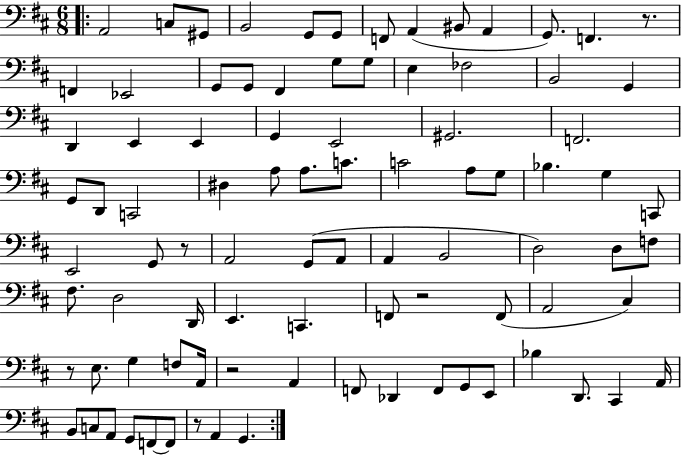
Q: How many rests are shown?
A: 6